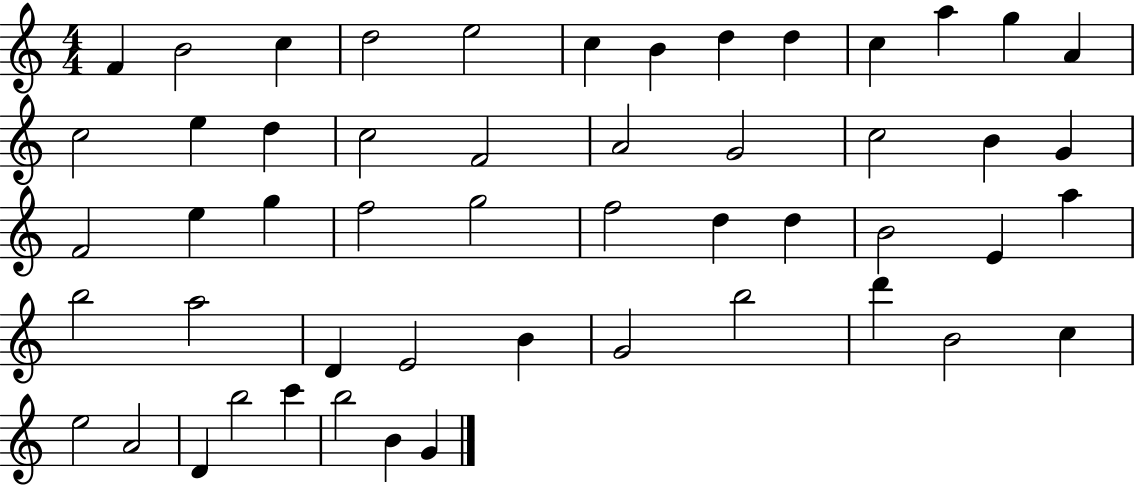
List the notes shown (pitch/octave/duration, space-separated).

F4/q B4/h C5/q D5/h E5/h C5/q B4/q D5/q D5/q C5/q A5/q G5/q A4/q C5/h E5/q D5/q C5/h F4/h A4/h G4/h C5/h B4/q G4/q F4/h E5/q G5/q F5/h G5/h F5/h D5/q D5/q B4/h E4/q A5/q B5/h A5/h D4/q E4/h B4/q G4/h B5/h D6/q B4/h C5/q E5/h A4/h D4/q B5/h C6/q B5/h B4/q G4/q